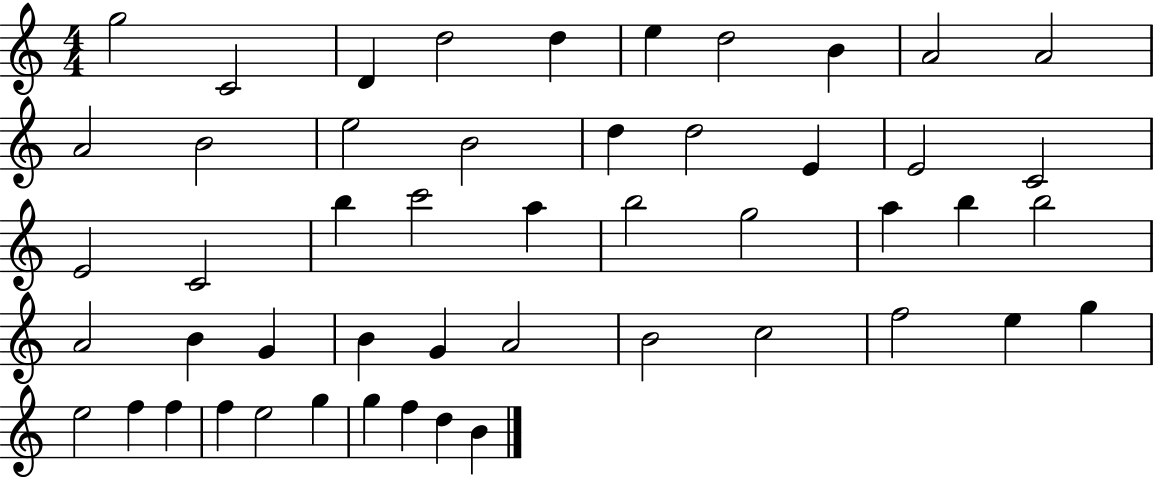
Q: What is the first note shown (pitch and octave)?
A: G5